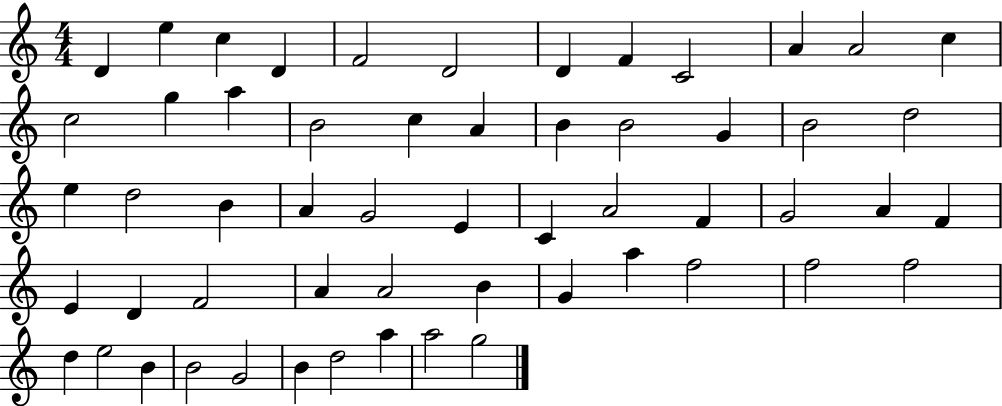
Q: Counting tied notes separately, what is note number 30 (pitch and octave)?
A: C4